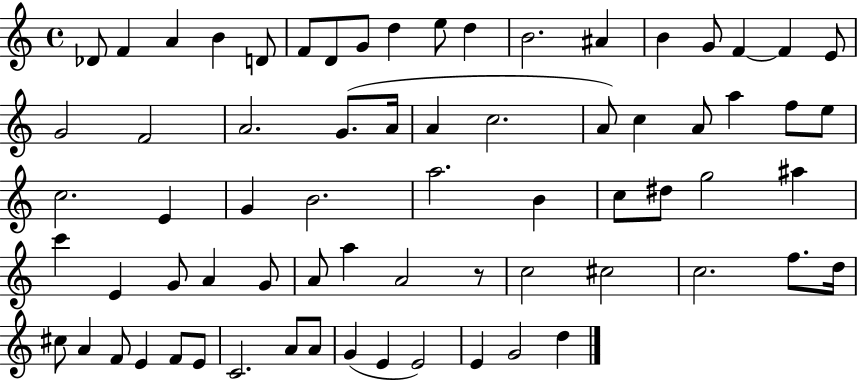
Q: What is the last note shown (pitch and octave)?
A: D5